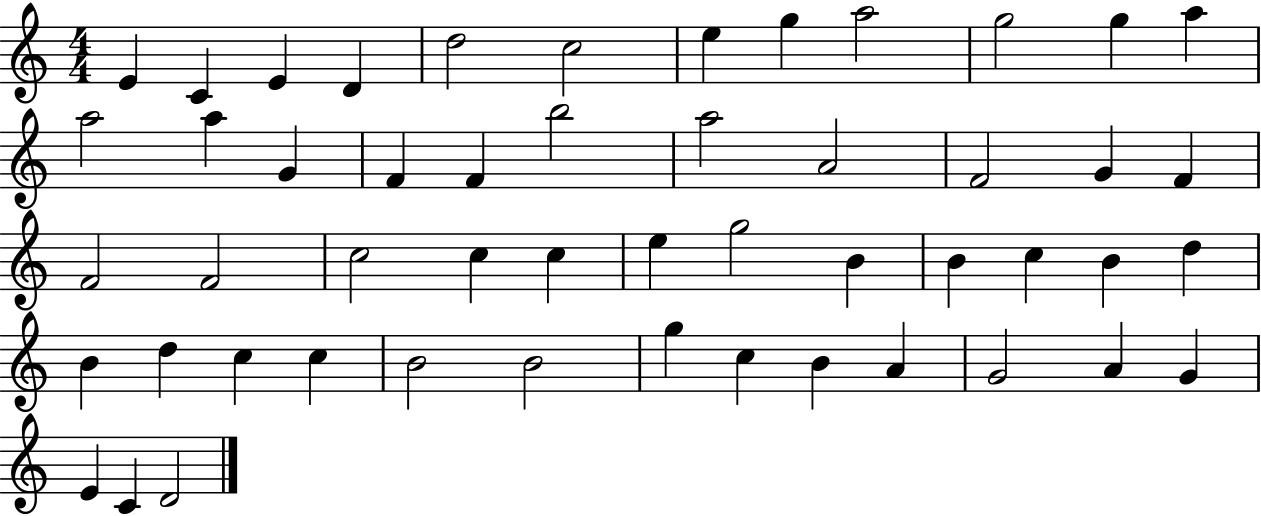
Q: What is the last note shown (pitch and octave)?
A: D4